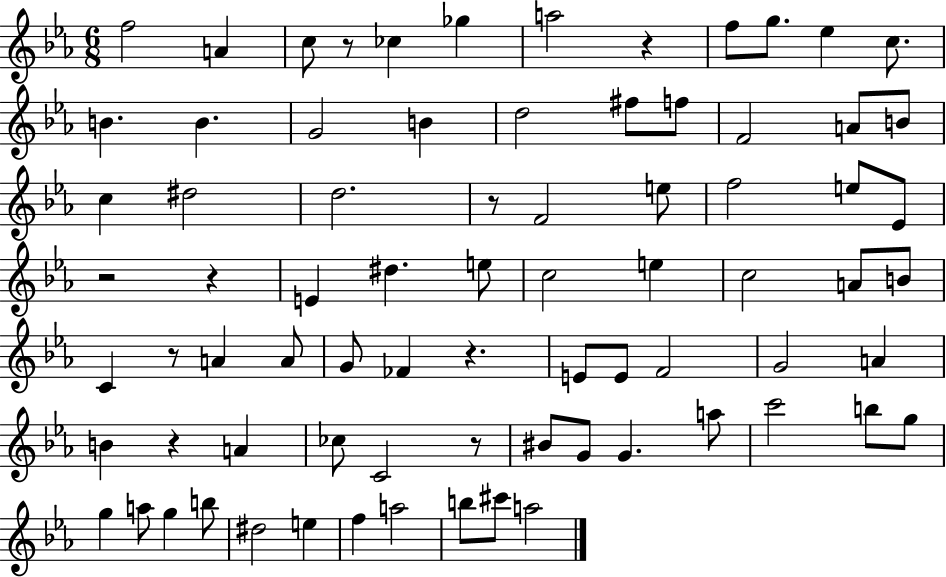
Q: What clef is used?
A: treble